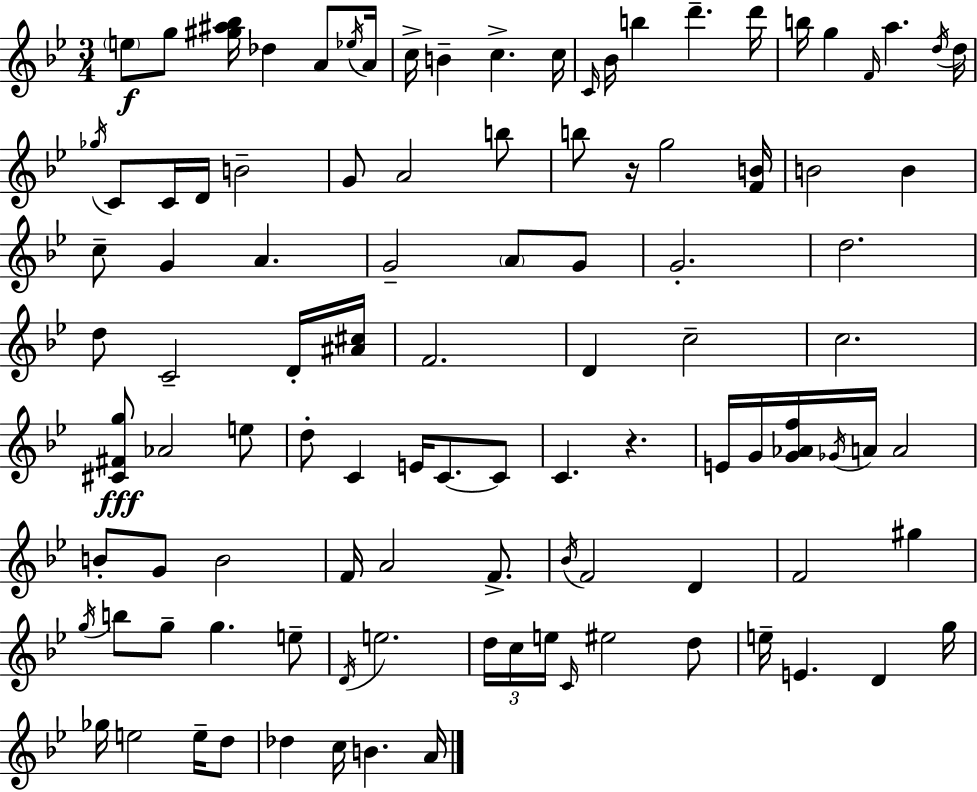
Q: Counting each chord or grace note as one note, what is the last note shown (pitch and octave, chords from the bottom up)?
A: A4